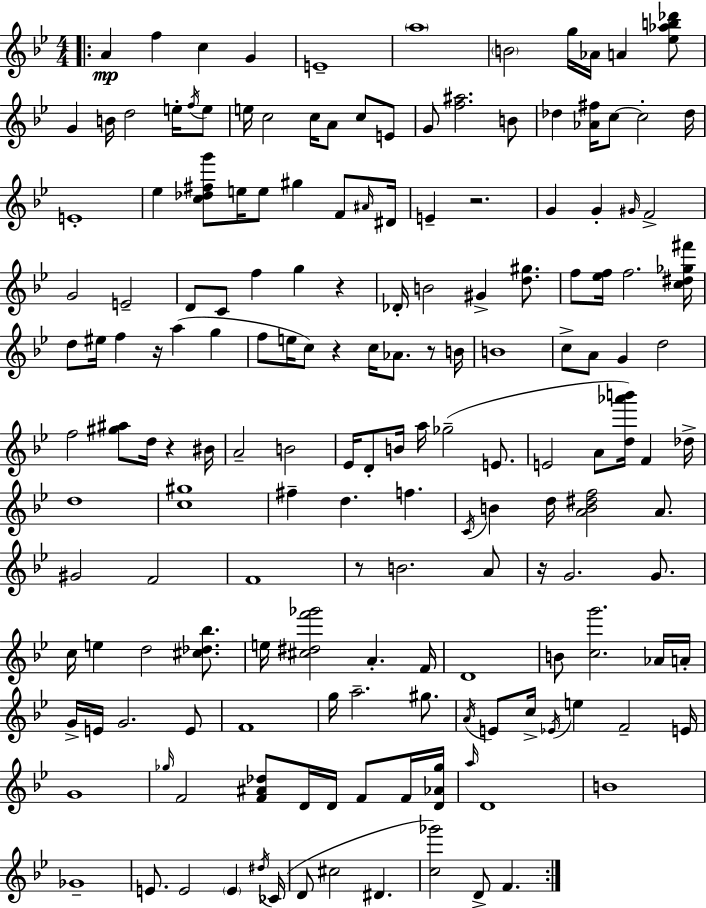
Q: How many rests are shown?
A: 8